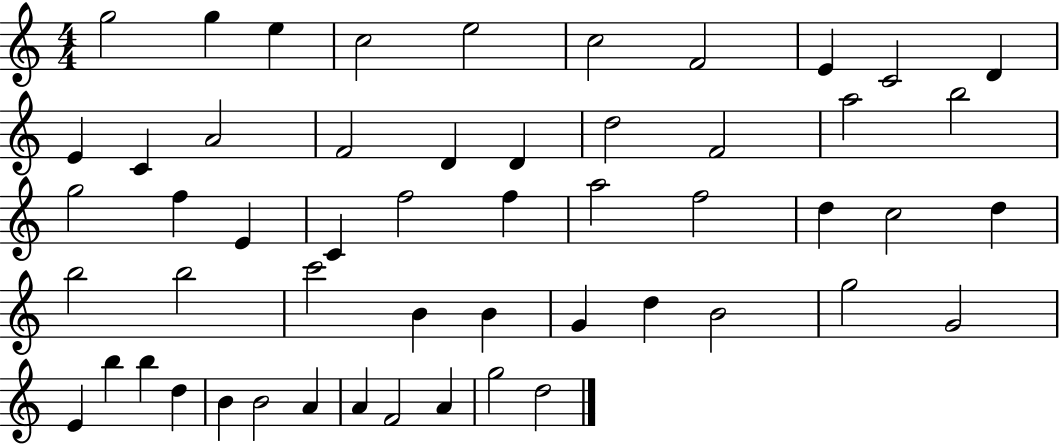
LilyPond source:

{
  \clef treble
  \numericTimeSignature
  \time 4/4
  \key c \major
  g''2 g''4 e''4 | c''2 e''2 | c''2 f'2 | e'4 c'2 d'4 | \break e'4 c'4 a'2 | f'2 d'4 d'4 | d''2 f'2 | a''2 b''2 | \break g''2 f''4 e'4 | c'4 f''2 f''4 | a''2 f''2 | d''4 c''2 d''4 | \break b''2 b''2 | c'''2 b'4 b'4 | g'4 d''4 b'2 | g''2 g'2 | \break e'4 b''4 b''4 d''4 | b'4 b'2 a'4 | a'4 f'2 a'4 | g''2 d''2 | \break \bar "|."
}